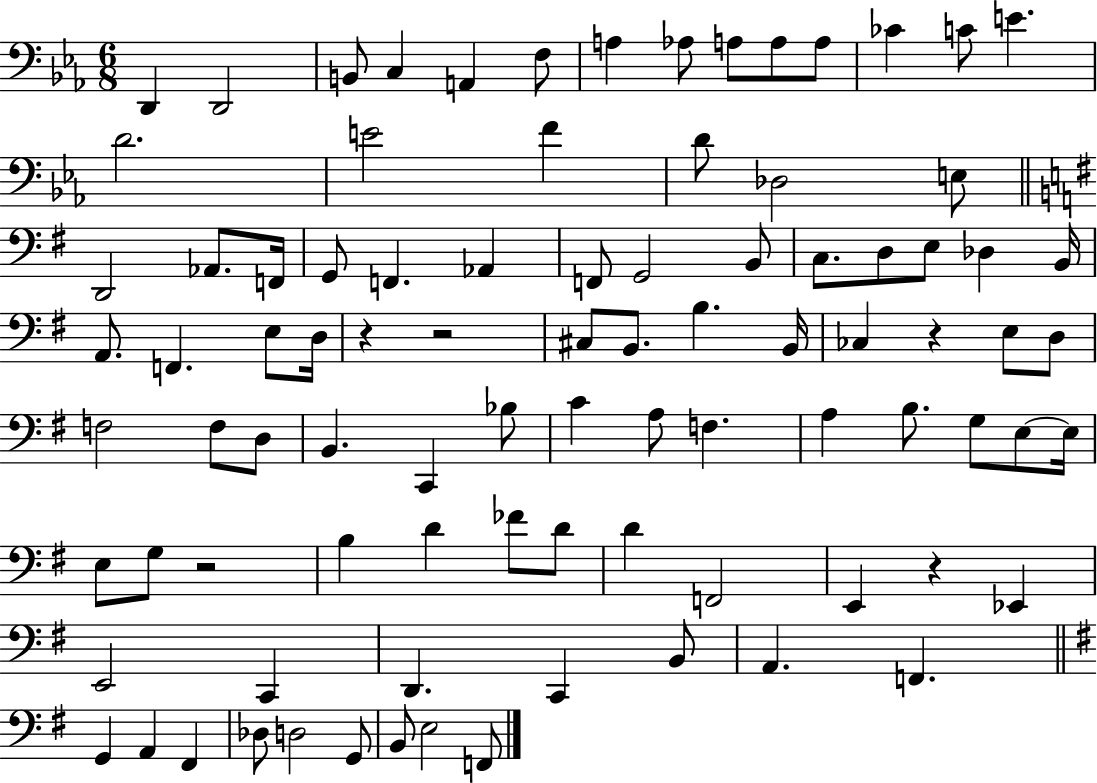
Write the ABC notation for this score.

X:1
T:
M:6/8
L:1/8
K:Eb clef=bass
D,,2 D,,4 | =B,, C,2 =A,,2 F, | =A,2 _A, =A, =A, =A, | _C2 =C =E3 |
D6 | =E4 F2 | D _D,4 =E, ||
K:Em clef=bass
D,,4 _A,,3/2 =F,,/2 | G,, =F,,3 _A,,2 | =F,, G,,4 B,, | C,3/2 D, E, _D,2 B,,/2 |
A,,3/2 =F,,3 E, D,/2 | z2 z4 | ^C, B,,3/2 B,3 B,,/2 | _C,2 z2 E, D, |
=F,4 =F, D, | B,,3 C,,2 _B, | C2 A, =F,3 | A,2 B,3/2 G, E,- E,/2 |
E, G, z4 | B,2 D2 _F D | D2 =F,,4 | E,,2 z2 _E,,2 |
E,,4 C,,2 | D,,3 C,,2 B,, | A,,3 =F,,3 ||
K:G clef=bass
G,,2 A,,2 F,,2 | _D, =D,4 G,, | B,, E,4 =F,, |]